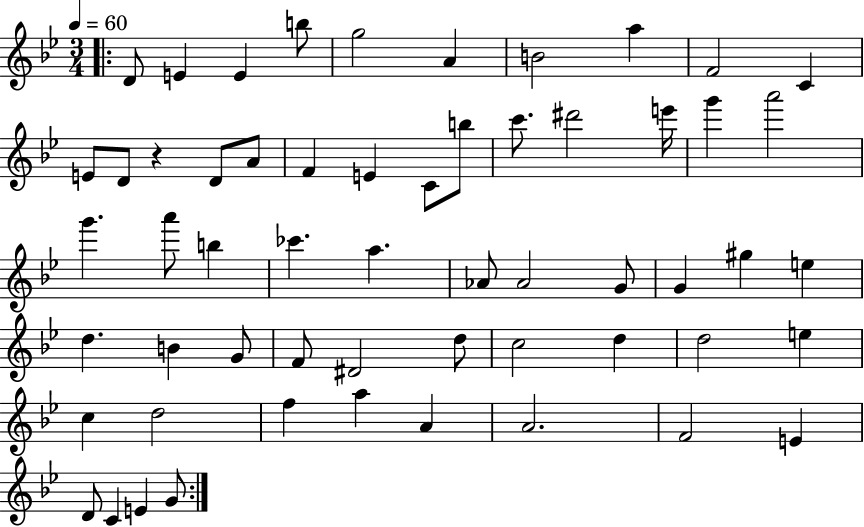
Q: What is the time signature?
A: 3/4